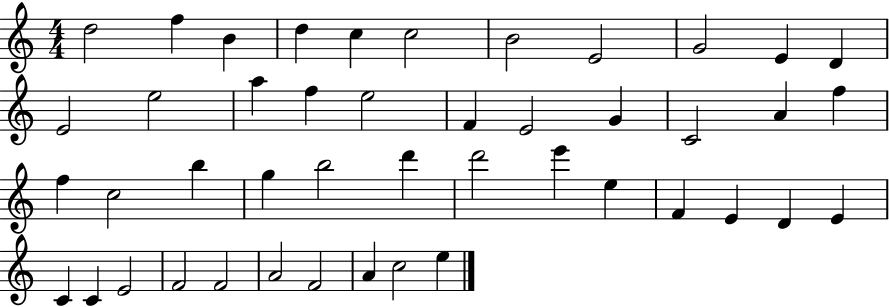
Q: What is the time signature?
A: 4/4